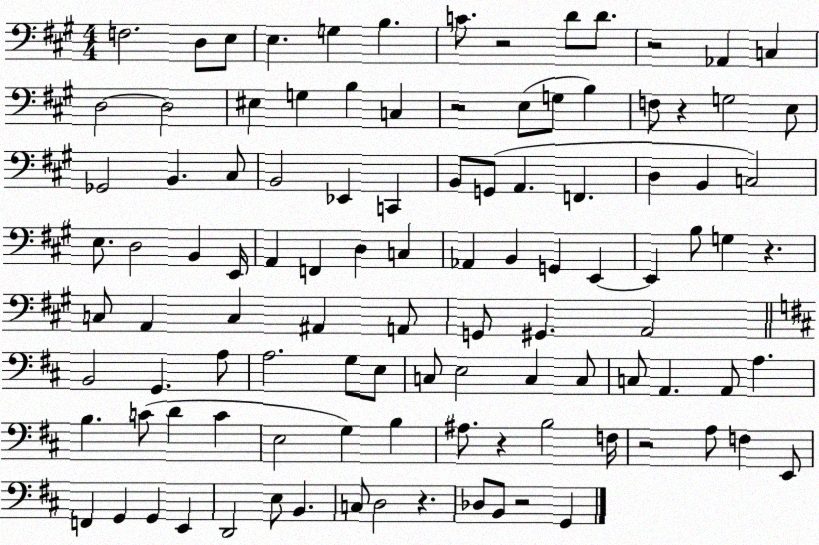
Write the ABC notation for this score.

X:1
T:
M:4/4
L:1/8
K:A clef=bass
=F,6 D, E, | E,3 =G,2 B,3 | =C3/2 z4 D D3/2 | z4 _A,,2 =C,2 |
D,4- D,4 | ^E,2 =G,2 B,2 =C,2 | z4 (E, =G, B,2) | =F, z2 =G,4 E, |
_G,,4 B,,3 C, | B,,4 _E,,2 =C,,2 | B,, (=G,, A,,3 =F,,3 | D,2 B,,2 =C,4) |
E,3/2 D,4 B,,2 E,,/2 | A,,2 =F,,2 D,2 =C,2 | _A,,2 B,,2 =G,,2 E,,2- | E,,2 B, =G,2 z3 |
=C, A,,2 =C,2 ^A,,2 =A,, | =G,, ^G,,3 A,,4 ||
K:Bm clef=bass
B,,4 G,,3 A, | A,6 G, E, | =C, E,4 =C,2 =C, | =C, A,,3 A,, A,3 |
B,3 (=C D2 =C2 | E,4 G,2) B,2 | ^A,3/2 z2 B,4 =F,/2 | z4 A, =F,2 E,, |
=F,,2 G,,2 G,,2 E,,2 | D,,4 E, B,,3 | =C, D,4 z3 | _D, B,, z4 G,,2 |]